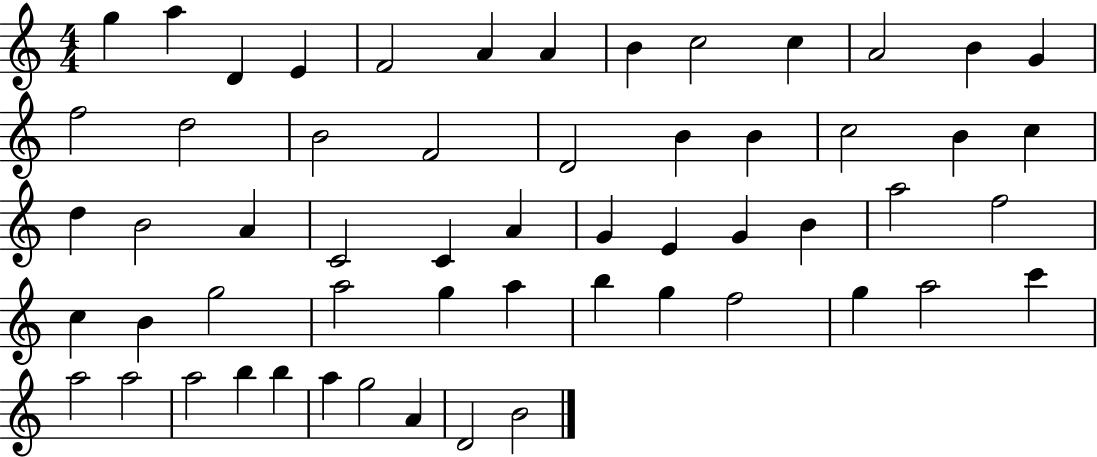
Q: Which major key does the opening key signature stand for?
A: C major